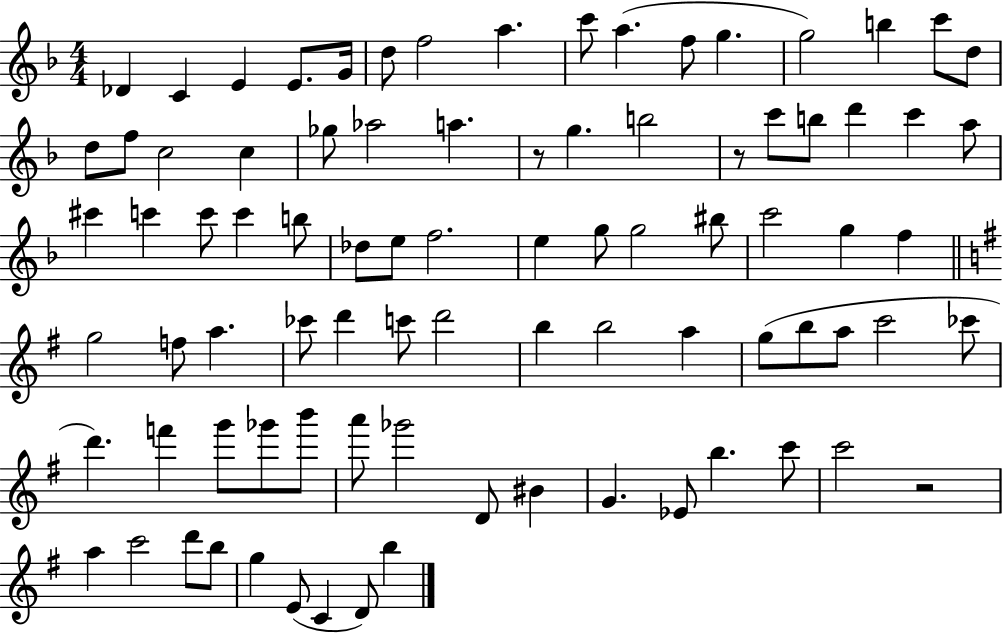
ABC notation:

X:1
T:
M:4/4
L:1/8
K:F
_D2 C2 E2 E3/2 G/2 | d f4 a3 | c' (a3 f g3 | g4) =b2 c' d |
d f c4 c2 | _g _a4 =a3 | z g3 =b4 | z c' =b d'2 c'2 a |
^c'2 =c'2 =c' =c'2 =b | _d e f6 | e2 g g4 ^b | c'4 g2 f2 ||
K:Em
g4 =f a3 | _c' d'2 =c' d'4 | b2 b4 a2 | (g b a c'4 _c' |
d'3) =f'2 g' _g' b' | a' _g'4 D ^B2 | G3 _E b3 c' | c'4 z4 |
a2 c'4 d' b | g2 (E C2 D) b2 |]